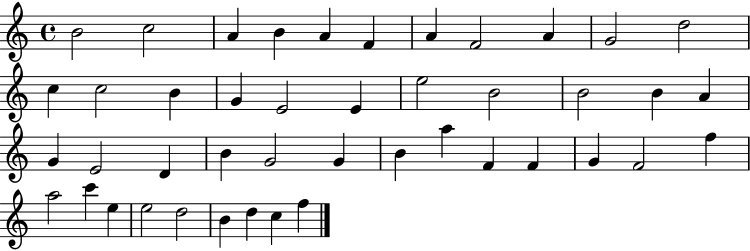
{
  \clef treble
  \time 4/4
  \defaultTimeSignature
  \key c \major
  b'2 c''2 | a'4 b'4 a'4 f'4 | a'4 f'2 a'4 | g'2 d''2 | \break c''4 c''2 b'4 | g'4 e'2 e'4 | e''2 b'2 | b'2 b'4 a'4 | \break g'4 e'2 d'4 | b'4 g'2 g'4 | b'4 a''4 f'4 f'4 | g'4 f'2 f''4 | \break a''2 c'''4 e''4 | e''2 d''2 | b'4 d''4 c''4 f''4 | \bar "|."
}